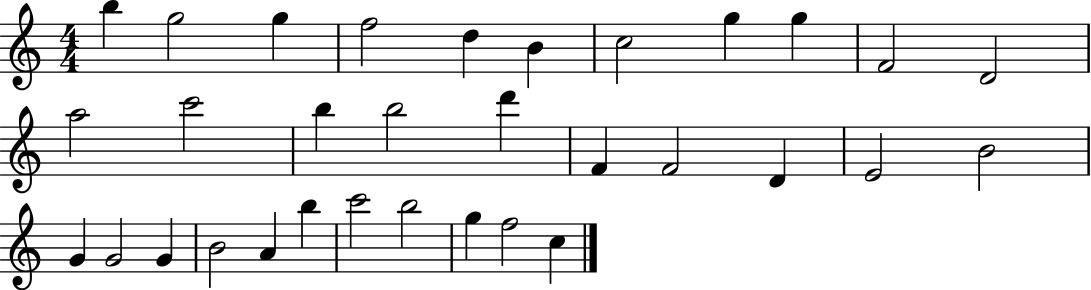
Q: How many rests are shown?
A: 0